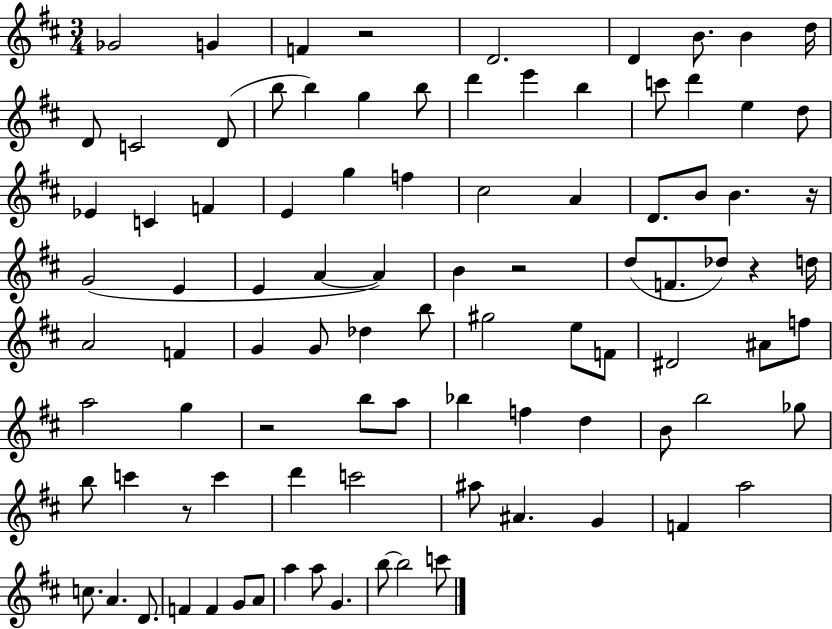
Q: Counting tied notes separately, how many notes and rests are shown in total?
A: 94